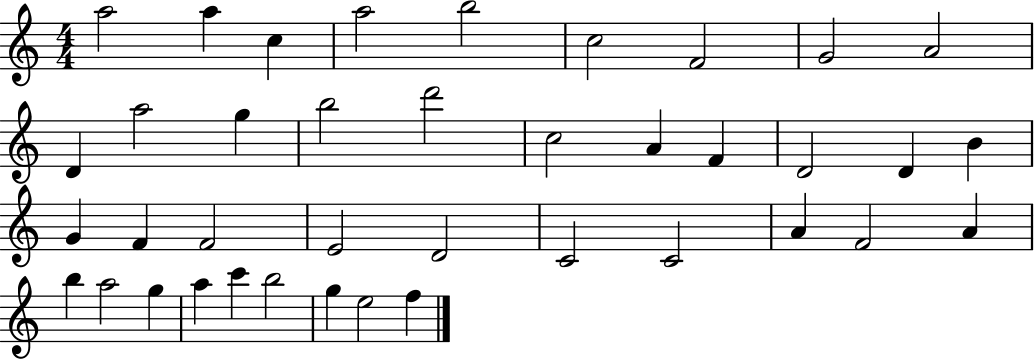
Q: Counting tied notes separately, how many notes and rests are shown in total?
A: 39